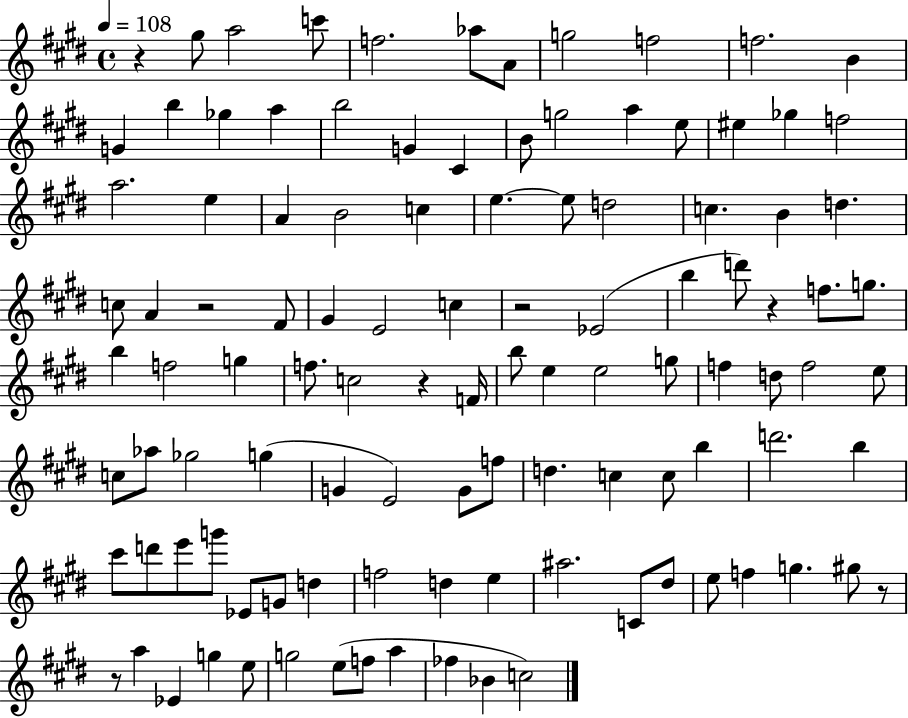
X:1
T:
M:C
L:1/8
Q:1/4=108
K:E
z2 g a4 =c' | =f6 _a =A | =g4 =f4 | =f6 B2 |
=G2 b2 _g2 a2 | b4 =G2 C2 | B =g4 a2 e | ^e2 _g2 =f4 |
a6 e2 | A2 B4 =c2 | e3- e =d4 | =c3 B2 =d3 |
=c A2 z4 F | G2 E4 =c2 | z4 (_E4 | b2 =d') z2 =f3/2 =g3/2 |
b2 =f4 =g2 | =f3/2 =c4 z2 =F/2 | b e2 e4 =g | =f2 =d =f4 e |
=c _a _g4 (=g2 | =G2 E4) =G =f | =d3 =c2 =c b2 | =d'6 b2 |
c' =d' e' =g' _E =G =d2 | =f4 =d2 e2 | ^a6 =C d | e =f2 =g3 ^g z |
z a2 _E2 =g2 =e | =g4 (e =f a2 | _f2 _B2 =c4) |]